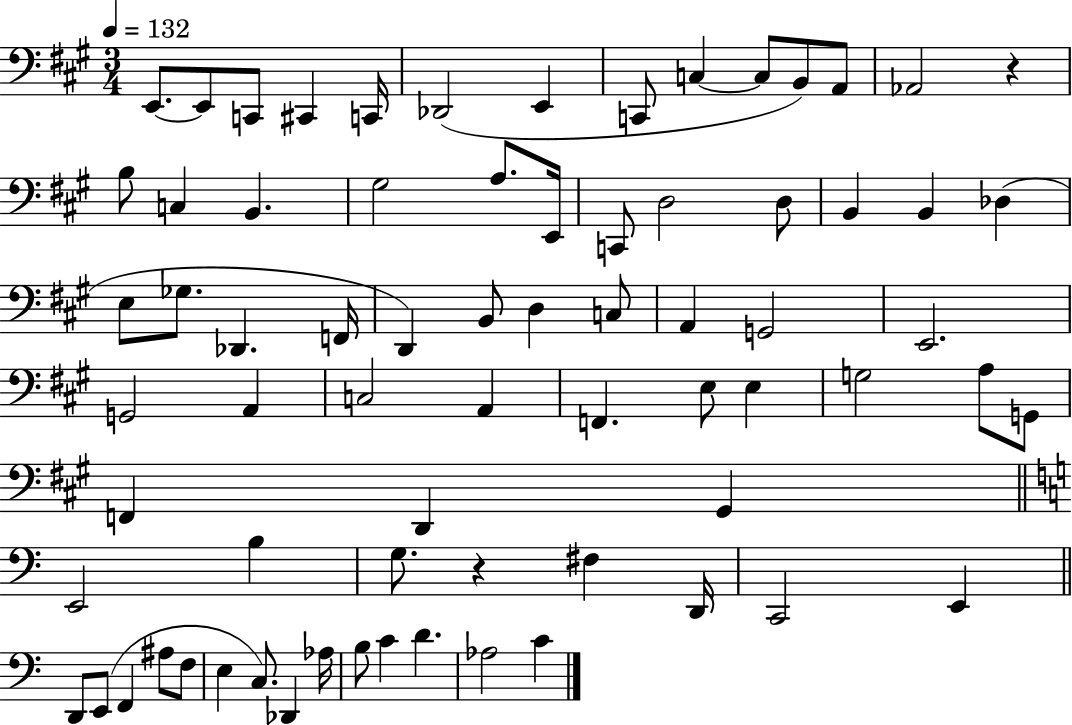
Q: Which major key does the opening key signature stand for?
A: A major